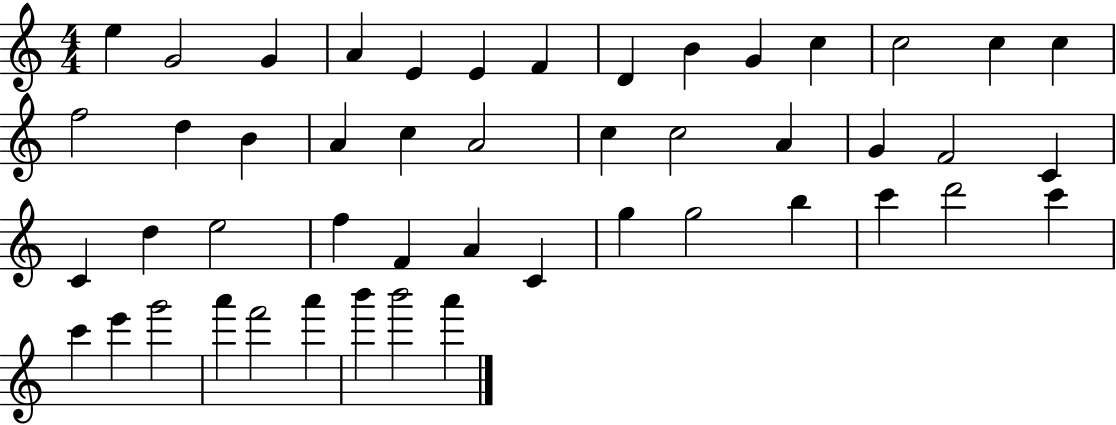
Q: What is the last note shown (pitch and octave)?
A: A6